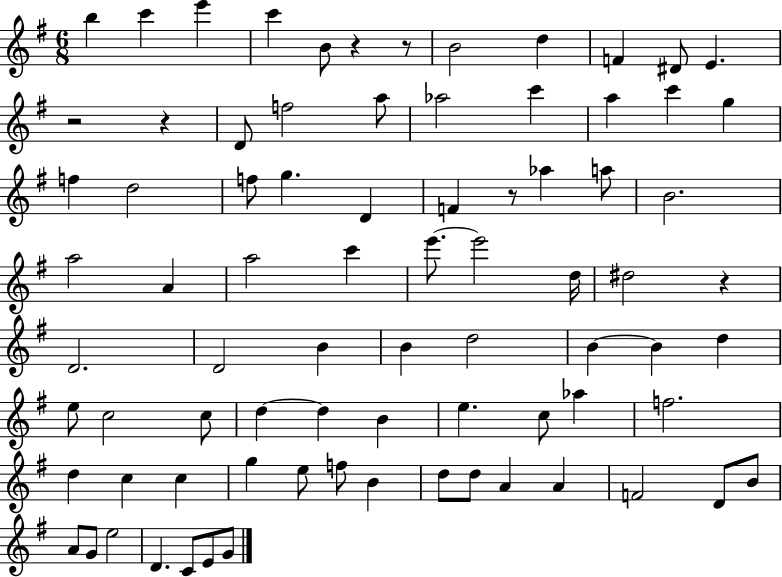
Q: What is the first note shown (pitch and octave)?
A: B5